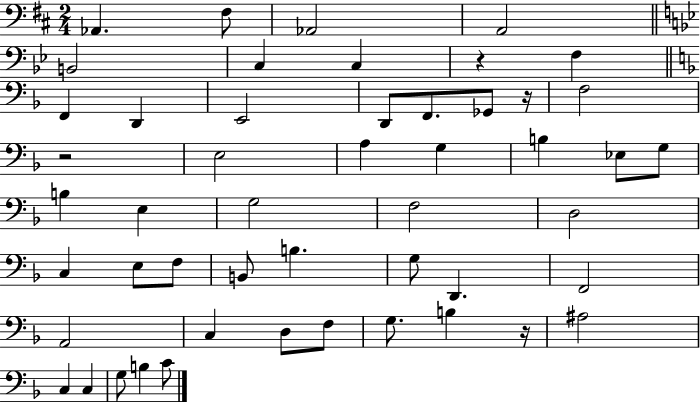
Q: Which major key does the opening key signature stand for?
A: D major